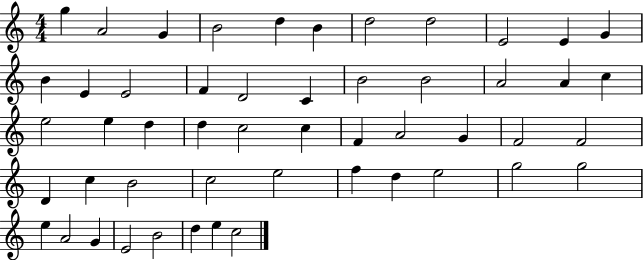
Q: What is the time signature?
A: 4/4